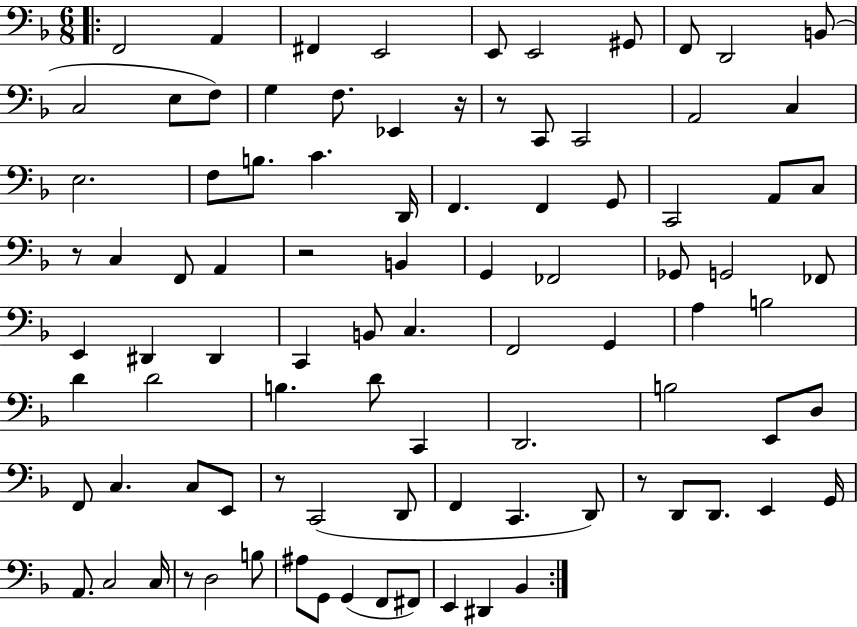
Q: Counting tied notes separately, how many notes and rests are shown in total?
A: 92